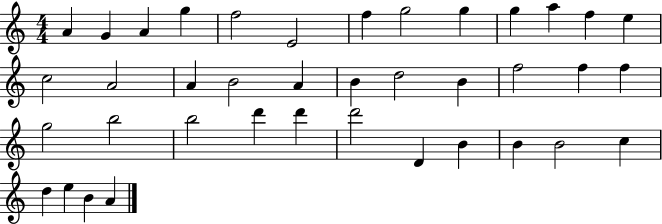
A4/q G4/q A4/q G5/q F5/h E4/h F5/q G5/h G5/q G5/q A5/q F5/q E5/q C5/h A4/h A4/q B4/h A4/q B4/q D5/h B4/q F5/h F5/q F5/q G5/h B5/h B5/h D6/q D6/q D6/h D4/q B4/q B4/q B4/h C5/q D5/q E5/q B4/q A4/q